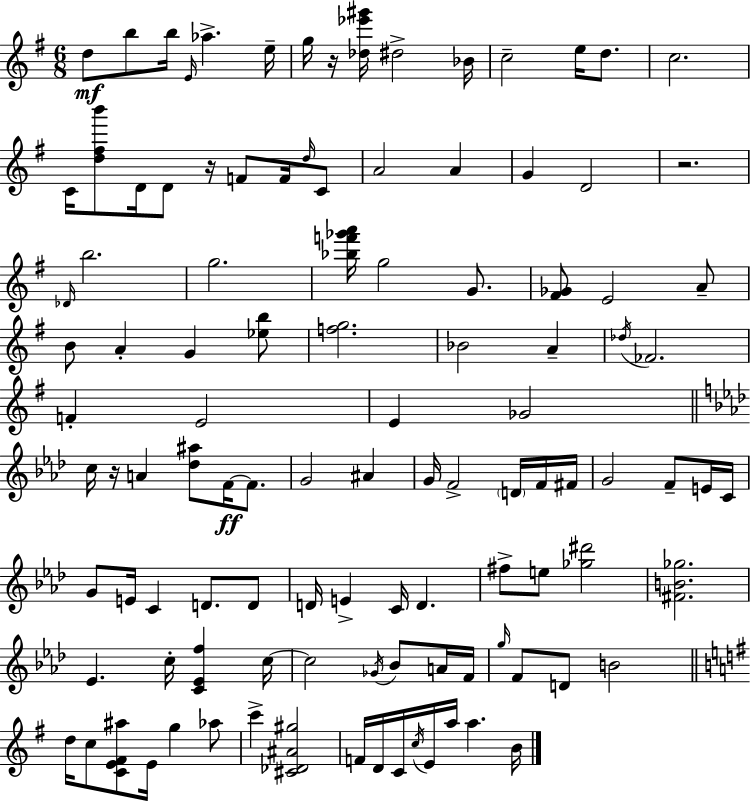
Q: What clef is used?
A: treble